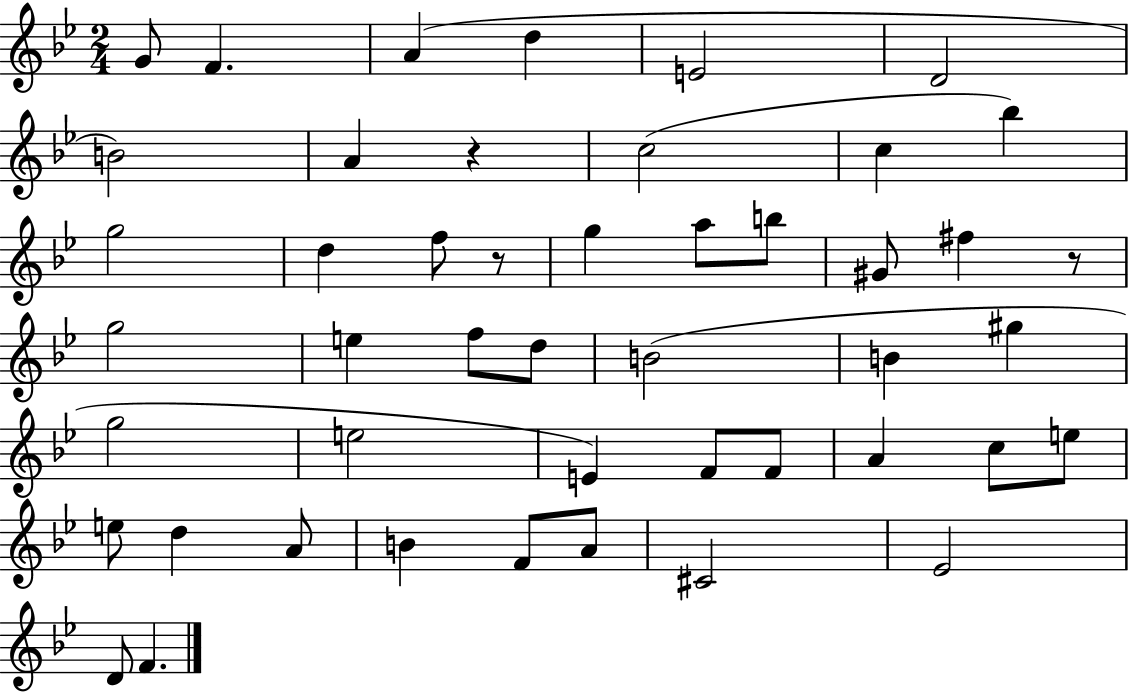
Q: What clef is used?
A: treble